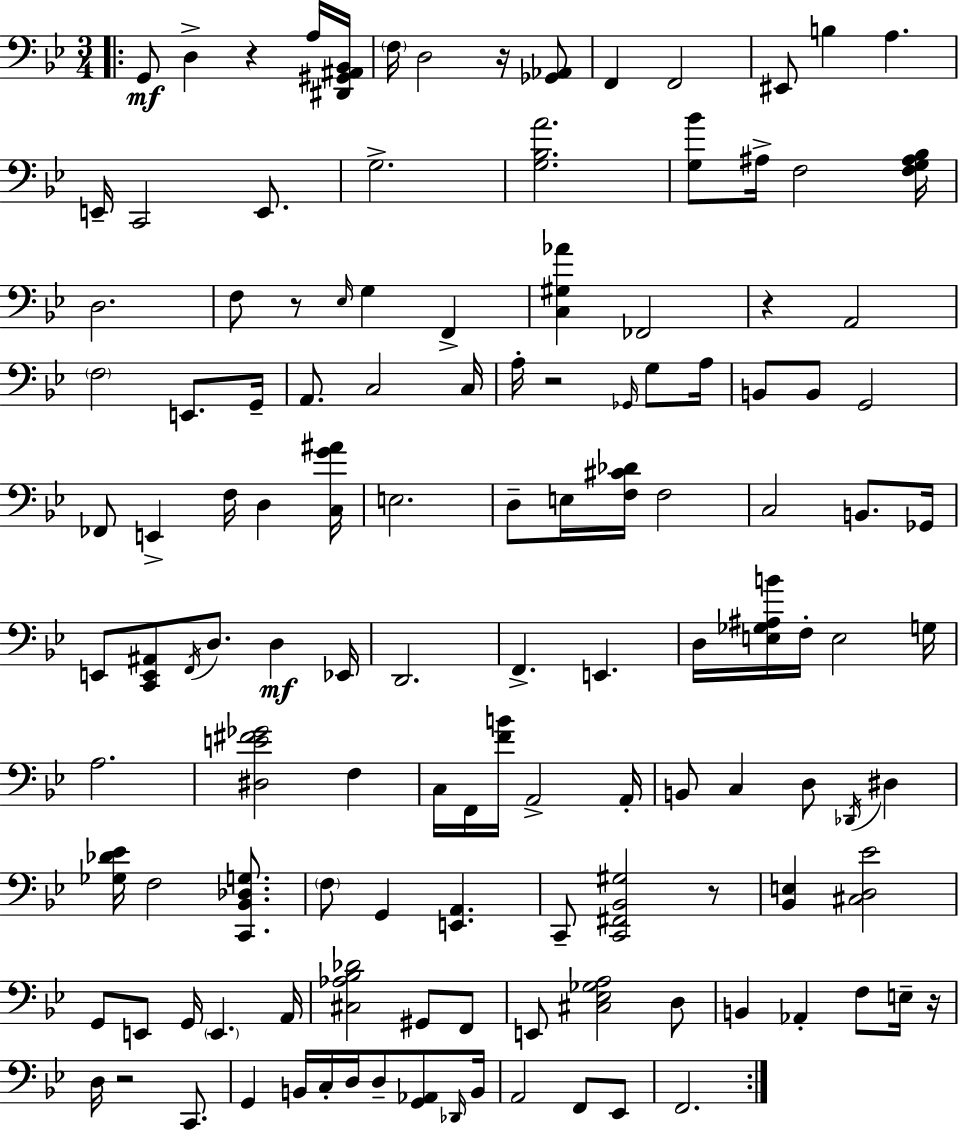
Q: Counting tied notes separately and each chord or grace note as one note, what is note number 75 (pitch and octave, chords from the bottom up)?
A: [F4,B4]